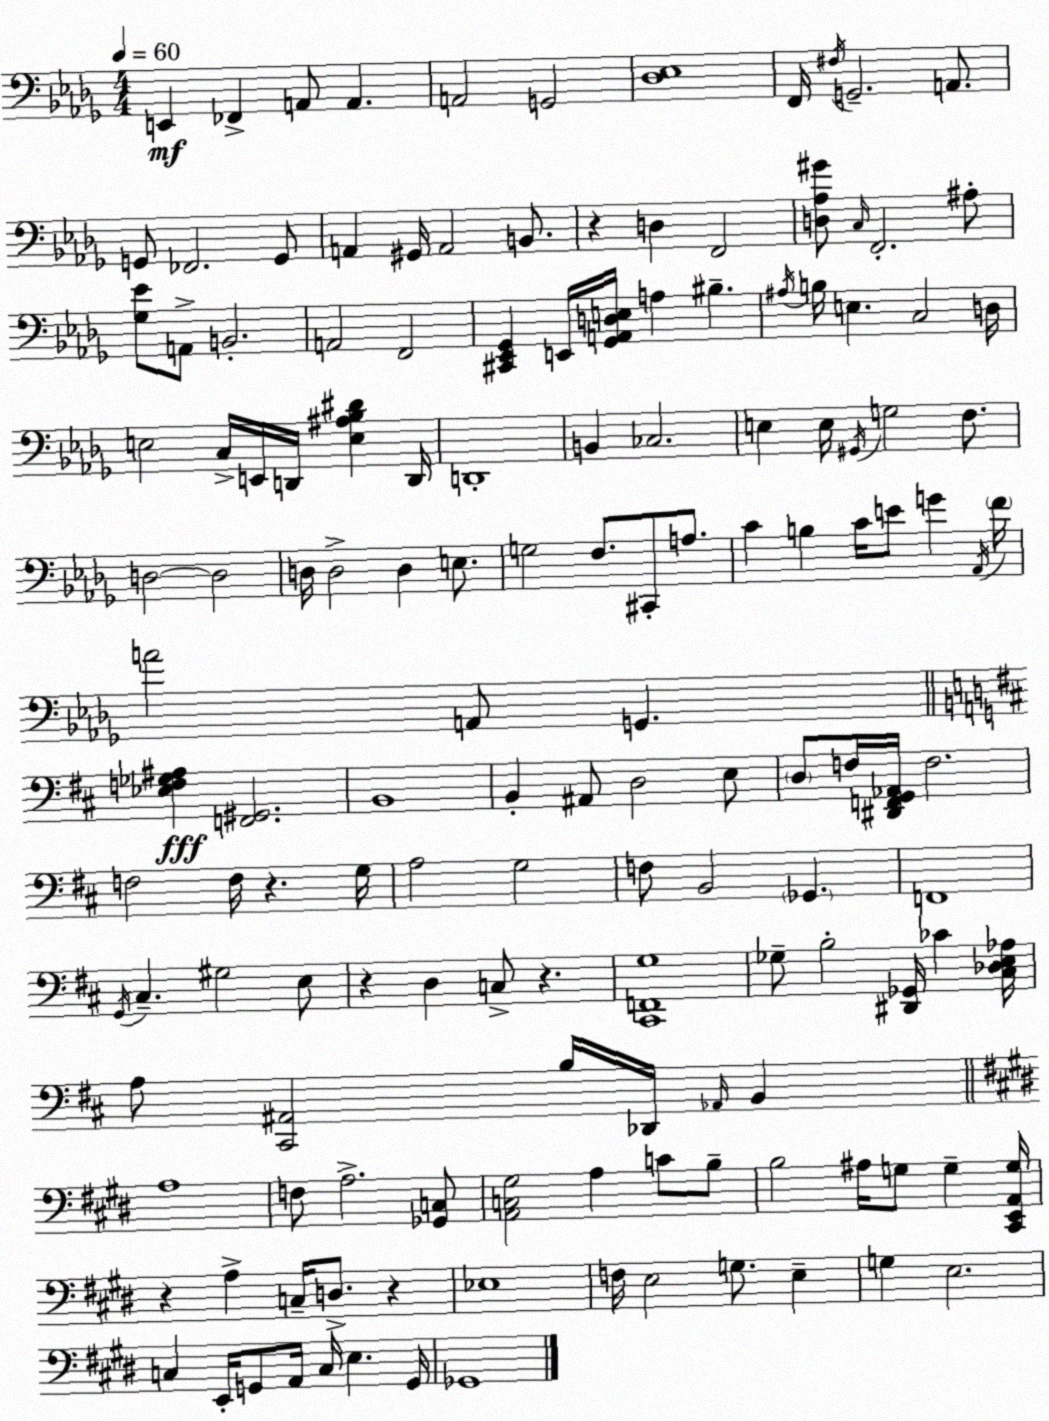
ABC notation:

X:1
T:
M:4/4
L:1/8
Q:1/4=60
K:Bbm clef=bass
!mf!=E,,2 !accent!_F,,2 =A,, =A,,3 | =A,,4 =G,,4 | [D,E,]8 | F,,/2 {/^F,/2} !tenuto!=G,,6 =A,,3/2 |
=G,, _F,,6 =G,, | =A,,2 ^G,,/2 =A,,4 =B,,3/2 | z2 =D,2 F,,4 | [=D,A,^G] {C,/2} .F,,6 .^A, |
[G,E] !accent!=A,, .=B,,6 | =A,,4 F,,4 | [^C,,E,,G,,]2 =E,,/2 [G,,=A,,=D,=E,]/2 =A,2 !tenuto!^B,3 | {/^A,/2} =B,/2 =E,3 C,4 =D,/2 |
=E,4 !accent!C,/2 =E,,/2 =D,,/2 [=E,^A,B,^D]2 =D,,/2 | .=D,,8 | =B,,2 _C,6 | =E,2 =E,/2 {/^G,,/2} =G,4 F,3/2 |
=D,4- =D,4 | =D,/2 !accent!=D,4 =D,2 =E,3/2 | =G,4 F,3/2 .^C,, =A,3/2 | C2 =B,2 C/2 =E =G2 {/A,,/2} F/2 |
=A4 =A,, =G,,3 ||
K:D clef=bass
!fff![_E,=F,_G,^A,]2 [=F,,^G,,]6 | B,,8 | .B,,2 ^A,, D,4 E, | D, =F,/2 [^D,,=F,,G,,_A,,]/2 =F,6 |
=F,4 =F,/2 z3 G,/2 | A,4 G,4 | =F, B,,4 _G,,3 | =F,,8 |
{/G,,/2} !tenuto!C,3 ^G,4 E, | z2 D,2 !accent!=C, z3 | [C,,=F,,G,]8 | !tenuto!_G, .B,4 [^D,,_G,,]/2 _C2 [^C,_D,E,_A,]/2 |
A, [C,,^A,,]4 B,/2 _D,,/2 {_A,,/2} B,,2 ||
K:E clef=bass
A,8 | =F, !accent!A,6 [_G,,=C,] | [A,,=C,G,]4 A,2 =C !tenuto!B, | B,4 ^A,/2 =G, !tenuto!=G,2 [C,,E,,=A,,=G,]/2 |
z2 !accent!A,2 !tenuto!=C,/2 !accent!=D,3/2 z2 | _E,8 | =F,/2 E,4 =G,3/2 !tenuto!E,2 | =G,2 E,6 |
=C,2 .E,,/2 =G,, A,,/2 =C,/2 E,3 =G,,/2 | _G,,8 |]